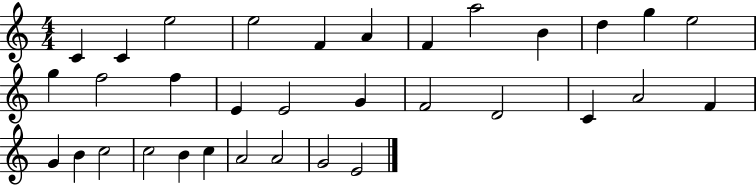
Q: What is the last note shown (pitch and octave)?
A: E4